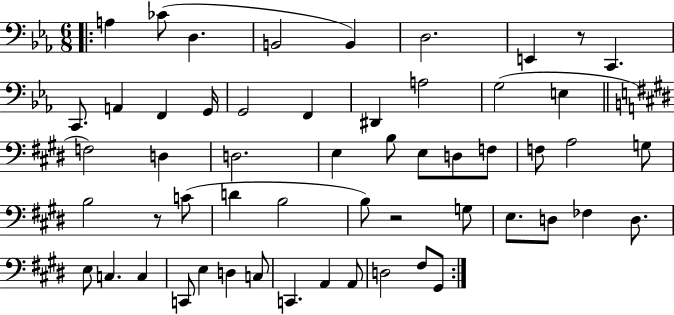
{
  \clef bass
  \numericTimeSignature
  \time 6/8
  \key ees \major
  \repeat volta 2 { \bar ".|:" a4 ces'8( d4. | b,2 b,4) | d2. | e,4 r8 c,4. | \break c,8. a,4 f,4 g,16 | g,2 f,4 | dis,4 a2 | g2( e4 | \break \bar "||" \break \key e \major f2) d4 | d2. | e4 b8 e8 d8 f8 | f8 a2 g8 | \break b2 r8 c'8( | d'4 b2 | b8) r2 g8 | e8. d8 fes4 d8. | \break e8 c4. c4 | c,8 e4 d4 c8 | c,4. a,4 a,8 | d2 fis8 gis,8 | \break }
}